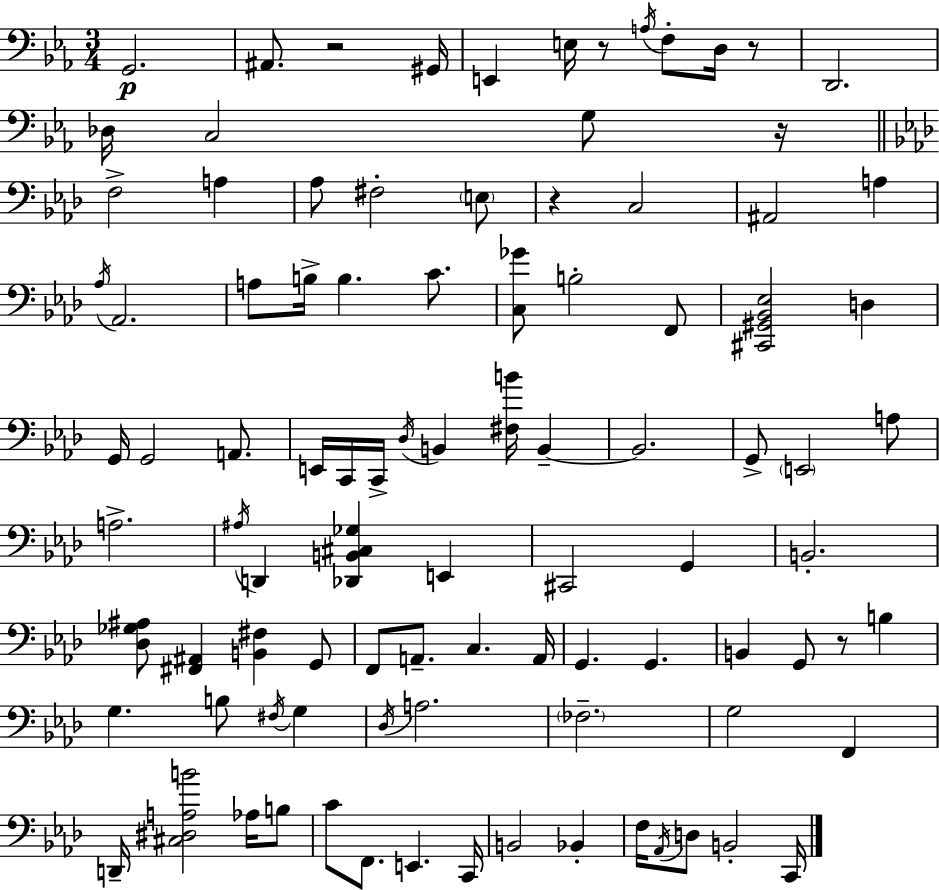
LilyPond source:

{
  \clef bass
  \numericTimeSignature
  \time 3/4
  \key c \minor
  g,2.\p | ais,8. r2 gis,16 | e,4 e16 r8 \acciaccatura { a16 } f8-. d16 r8 | d,2. | \break des16 c2 g8 r16 | \bar "||" \break \key f \minor f2-> a4 | aes8 fis2-. \parenthesize e8 | r4 c2 | ais,2 a4 | \break \acciaccatura { aes16 } aes,2. | a8 b16-> b4. c'8. | <c ges'>8 b2-. f,8 | <cis, gis, bes, ees>2 d4 | \break g,16 g,2 a,8. | e,16 c,16 c,16-> \acciaccatura { des16 } b,4 <fis b'>16 b,4--~ | b,2. | g,8-> \parenthesize e,2 a8 | \break a2.-> | \acciaccatura { ais16 } d,4 <des, b, cis ges>4 e,4 | cis,2 g,4 | b,2.-. | \break <des ges ais>8 <fis, ais,>4 <b, fis>4 g,8 | f,8 a,8.-- c4. a,16 | g,4. g,4. | b,4 g,8 r8 b4 | \break g4. b8 \acciaccatura { fis16 } g4 | \acciaccatura { des16 } a2. | \parenthesize fes2.-- | g2 f,4 | \break d,16-- <cis dis a b'>2 aes16 b8 | c'8 f,8. e,4. c,16 | b,2 bes,4-. | f16 \acciaccatura { aes,16 } d8 b,2-. c,16 | \break \bar "|."
}